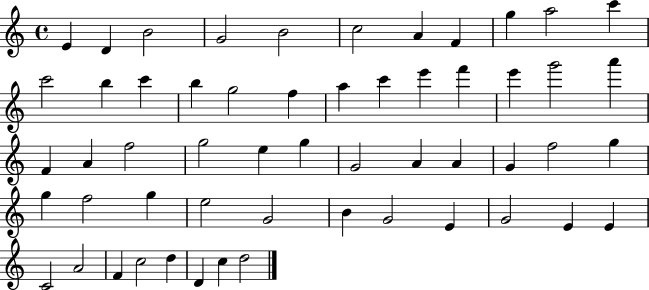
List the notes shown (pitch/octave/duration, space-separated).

E4/q D4/q B4/h G4/h B4/h C5/h A4/q F4/q G5/q A5/h C6/q C6/h B5/q C6/q B5/q G5/h F5/q A5/q C6/q E6/q F6/q E6/q G6/h A6/q F4/q A4/q F5/h G5/h E5/q G5/q G4/h A4/q A4/q G4/q F5/h G5/q G5/q F5/h G5/q E5/h G4/h B4/q G4/h E4/q G4/h E4/q E4/q C4/h A4/h F4/q C5/h D5/q D4/q C5/q D5/h